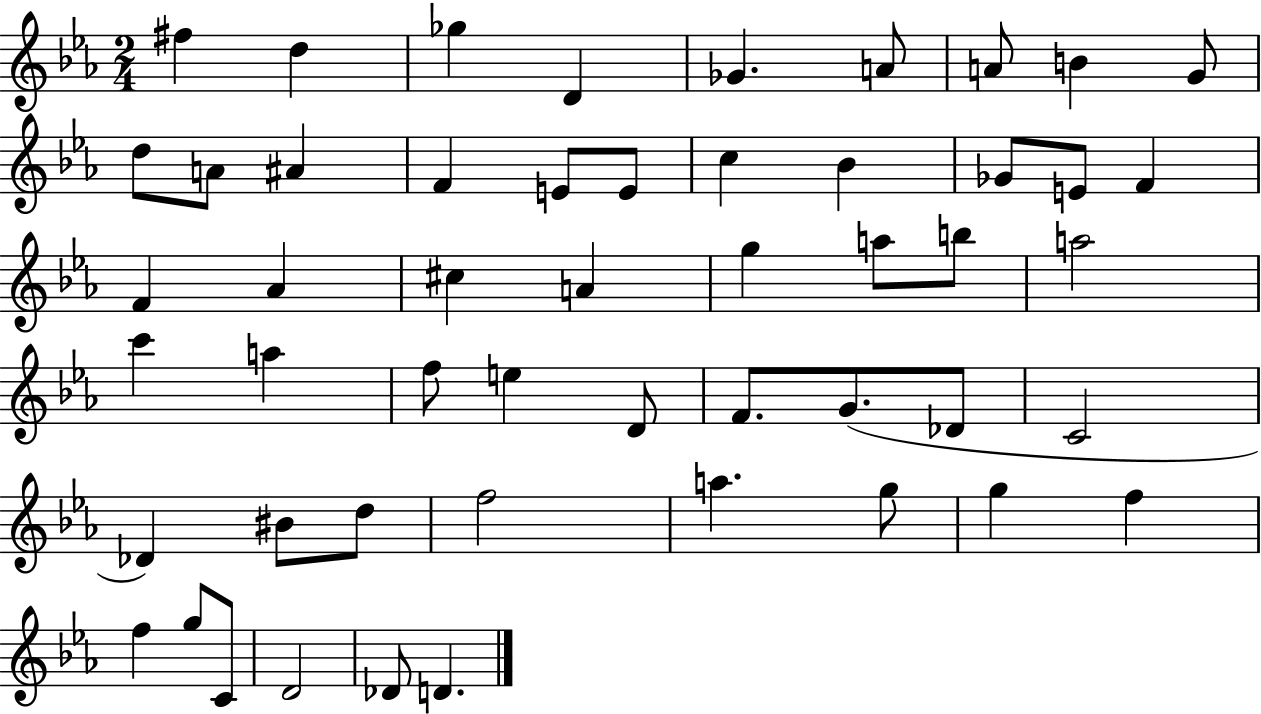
X:1
T:
M:2/4
L:1/8
K:Eb
^f2 d2 | _g2 D2 | _G3 =A | =A =B2 G |
d =A ^A2 | F2 =E =E | c2 B2 | _G =E F2 |
F2 A2 | ^c2 =A2 | g2 =a =b | =a4 |
c'2 =a2 | f =e2 D | F3/2 (G3/2 _D | C4 |
_D2) ^B =d | f4 | =a3 g | g2 f2 |
f2 g C | D4 | _D =D3 |]